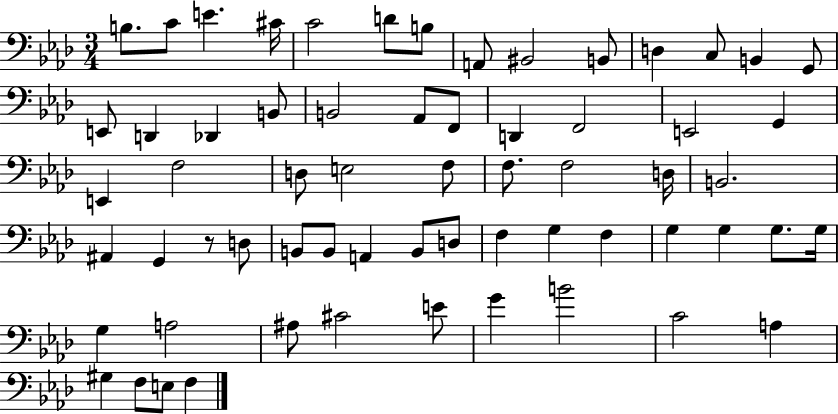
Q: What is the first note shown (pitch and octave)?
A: B3